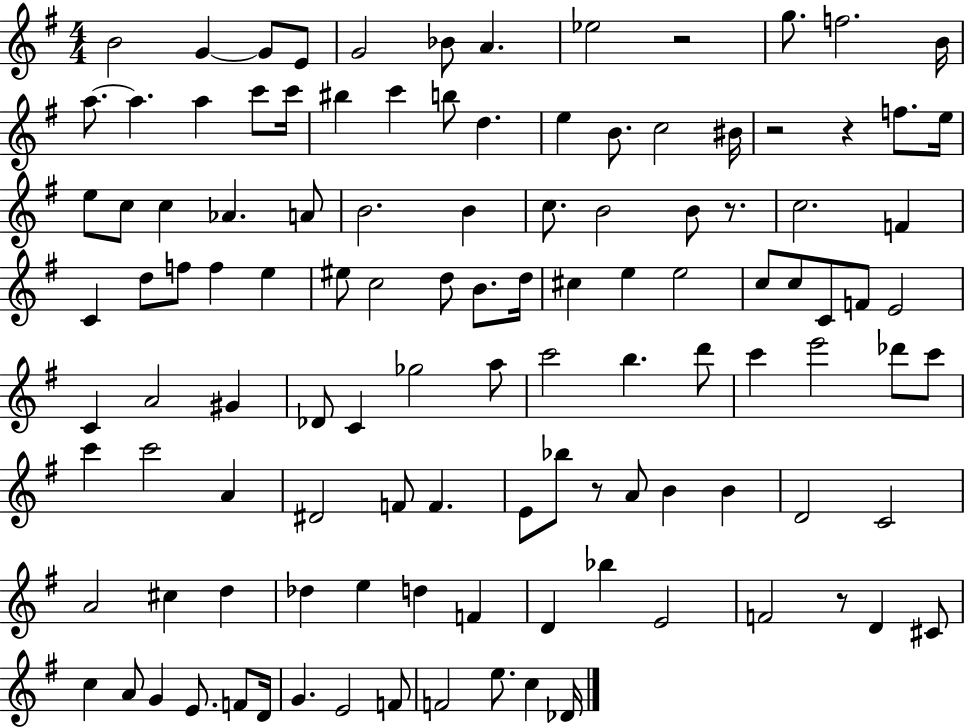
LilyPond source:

{
  \clef treble
  \numericTimeSignature
  \time 4/4
  \key g \major
  b'2 g'4~ g'8 e'8 | g'2 bes'8 a'4. | ees''2 r2 | g''8. f''2. b'16 | \break a''8.~ a''4. a''4 c'''8 c'''16 | bis''4 c'''4 b''8 d''4. | e''4 b'8. c''2 bis'16 | r2 r4 f''8. e''16 | \break e''8 c''8 c''4 aes'4. a'8 | b'2. b'4 | c''8. b'2 b'8 r8. | c''2. f'4 | \break c'4 d''8 f''8 f''4 e''4 | eis''8 c''2 d''8 b'8. d''16 | cis''4 e''4 e''2 | c''8 c''8 c'8 f'8 e'2 | \break c'4 a'2 gis'4 | des'8 c'4 ges''2 a''8 | c'''2 b''4. d'''8 | c'''4 e'''2 des'''8 c'''8 | \break c'''4 c'''2 a'4 | dis'2 f'8 f'4. | e'8 bes''8 r8 a'8 b'4 b'4 | d'2 c'2 | \break a'2 cis''4 d''4 | des''4 e''4 d''4 f'4 | d'4 bes''4 e'2 | f'2 r8 d'4 cis'8 | \break c''4 a'8 g'4 e'8. f'8 d'16 | g'4. e'2 f'8 | f'2 e''8. c''4 des'16 | \bar "|."
}